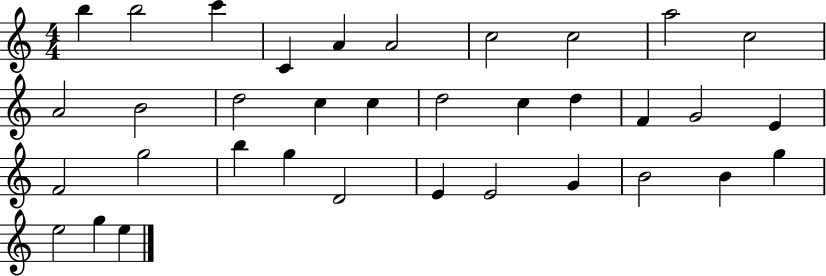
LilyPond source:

{
  \clef treble
  \numericTimeSignature
  \time 4/4
  \key c \major
  b''4 b''2 c'''4 | c'4 a'4 a'2 | c''2 c''2 | a''2 c''2 | \break a'2 b'2 | d''2 c''4 c''4 | d''2 c''4 d''4 | f'4 g'2 e'4 | \break f'2 g''2 | b''4 g''4 d'2 | e'4 e'2 g'4 | b'2 b'4 g''4 | \break e''2 g''4 e''4 | \bar "|."
}